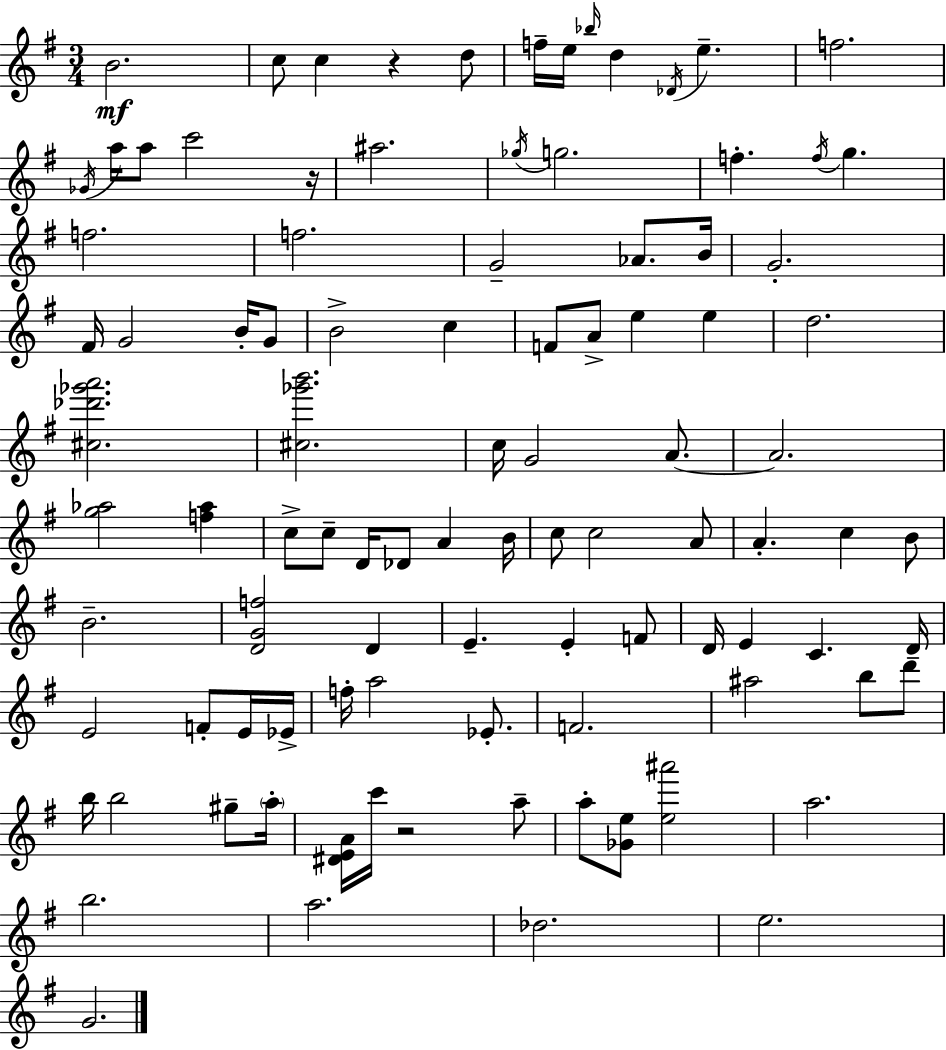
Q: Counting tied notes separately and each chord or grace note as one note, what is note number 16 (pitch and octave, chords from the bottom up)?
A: A#5